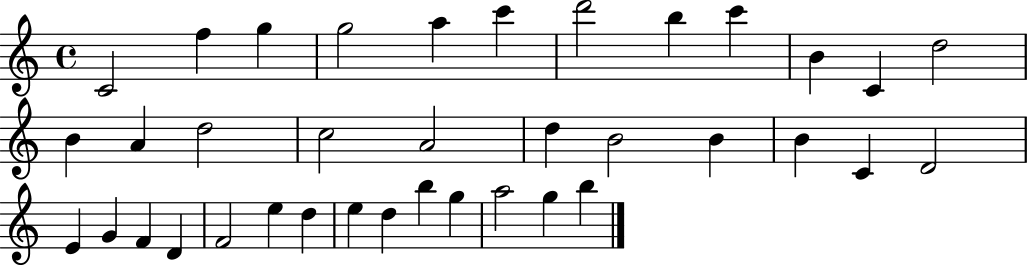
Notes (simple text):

C4/h F5/q G5/q G5/h A5/q C6/q D6/h B5/q C6/q B4/q C4/q D5/h B4/q A4/q D5/h C5/h A4/h D5/q B4/h B4/q B4/q C4/q D4/h E4/q G4/q F4/q D4/q F4/h E5/q D5/q E5/q D5/q B5/q G5/q A5/h G5/q B5/q